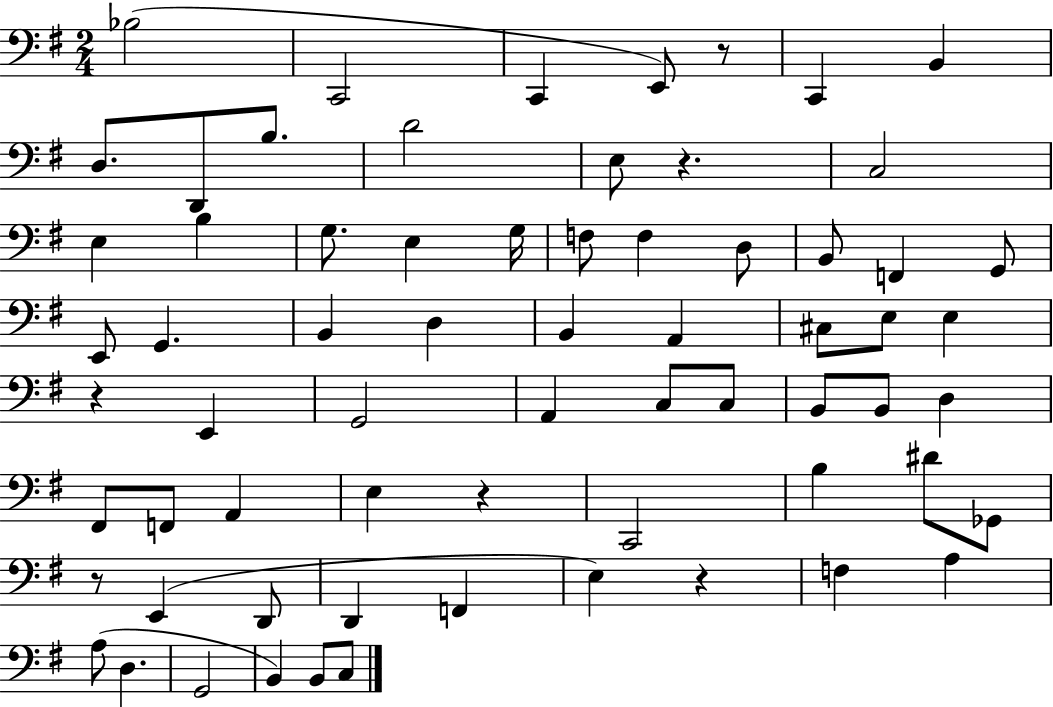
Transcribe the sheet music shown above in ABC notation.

X:1
T:
M:2/4
L:1/8
K:G clef=bass
(_B,4 | C,,4 | C,,2 E,,) z | C,,2 B,,2 |
D,3/2 D,, B,3/2 | D4 | E, z3 | C,4 |
E,2 B,2 | G,3/2 E,2 G,/2 | =F, =F,2 D, | B,, =F,,2 G,, |
E,, G,,3 | B,,2 D,2 | B,,2 A,,2 | ^C, E, E,2 |
z2 E,,2 | G,,4 | A,,2 C, C, | B,, B,, D,2 |
F,, =F,, A,,2 | E,2 z2 | C,,4 | B,2 ^D _G,, |
z (E,,2 D,, | D,,2 =F,,2 | E,2) z2 | =F,2 A,2 |
(A, D,3 | G,,4 | B,,2) B,, C, |]